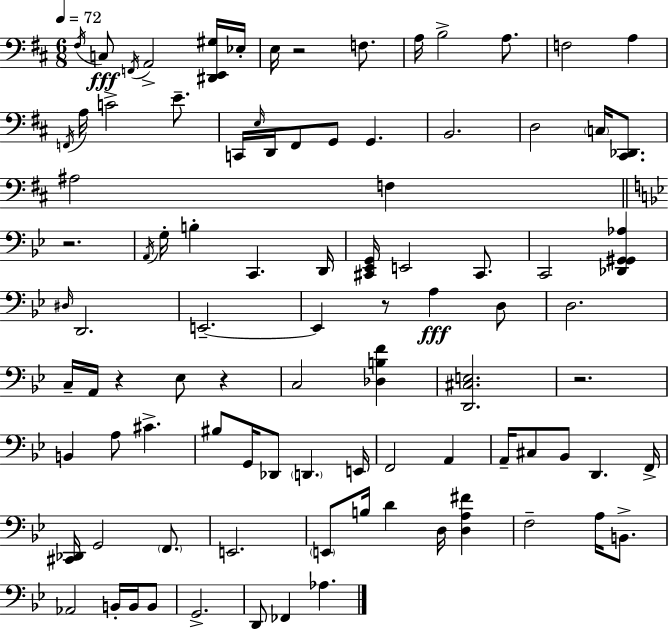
{
  \clef bass
  \numericTimeSignature
  \time 6/8
  \key d \major
  \tempo 4 = 72
  \acciaccatura { fis16 }\fff c8 \acciaccatura { f,16 } a,2-> <dis, e, gis>16 ees16-. | e16 r2 f8. | a16 b2-> a8. | f2 a4 | \break \acciaccatura { f,16 } a16 c'2-> e'8.-- | c,16 \grace { e16 } d,16 fis,8 g,8 g,4. | b,2. | d2 \parenthesize c16 <cis, des,>8. | \break ais2 f4 | \bar "||" \break \key g \minor r2. | \acciaccatura { a,16 } g16-. b4-. c,4. d,16 | <cis, ees, g,>16 e,2 cis,8. | c,2 <des, gis, gis, aes>4 | \break \grace { dis16 } d,2. | e,2.--~ | e,4 r8 a4\fff d8 | d2. | \break c16-- a,16 r4 ees8 r4 | c2 <des b f'>4 | <d, cis e>2. | r2. | \break b,4 a8 cis'4.-> | bis8 g,16 des,8 \parenthesize d,4. e,16 | f,2 a,4 | a,16-- cis8 bes,8 d,4. f,16-> | \break <cis, des,>16 g,2 \parenthesize f,8. | e,2. | \parenthesize e,8 b16 d'4 d16 <d a fis'>4 | f2-- a16 b,8.-> | \break aes,2 b,16-. b,16 b,8 | g,2.-> | d,8 fes,4 aes4. | \bar "|."
}